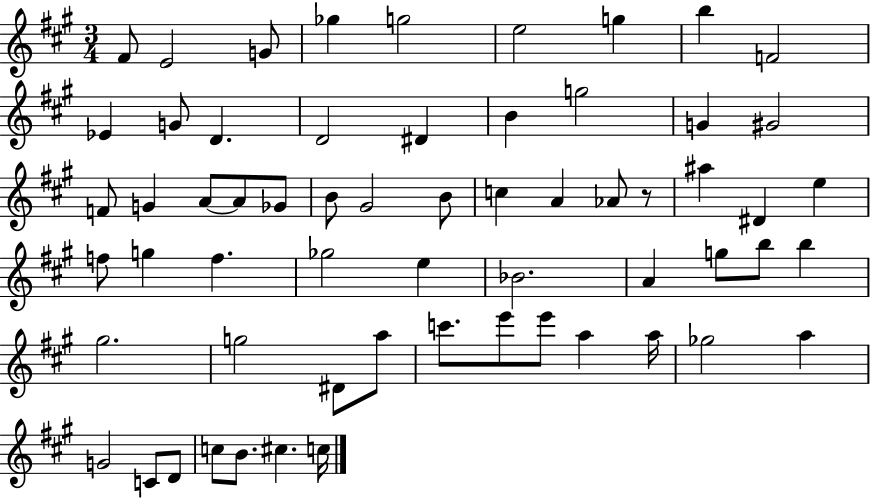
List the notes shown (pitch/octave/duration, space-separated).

F#4/e E4/h G4/e Gb5/q G5/h E5/h G5/q B5/q F4/h Eb4/q G4/e D4/q. D4/h D#4/q B4/q G5/h G4/q G#4/h F4/e G4/q A4/e A4/e Gb4/e B4/e G#4/h B4/e C5/q A4/q Ab4/e R/e A#5/q D#4/q E5/q F5/e G5/q F5/q. Gb5/h E5/q Bb4/h. A4/q G5/e B5/e B5/q G#5/h. G5/h D#4/e A5/e C6/e. E6/e E6/e A5/q A5/s Gb5/h A5/q G4/h C4/e D4/e C5/e B4/e. C#5/q. C5/s